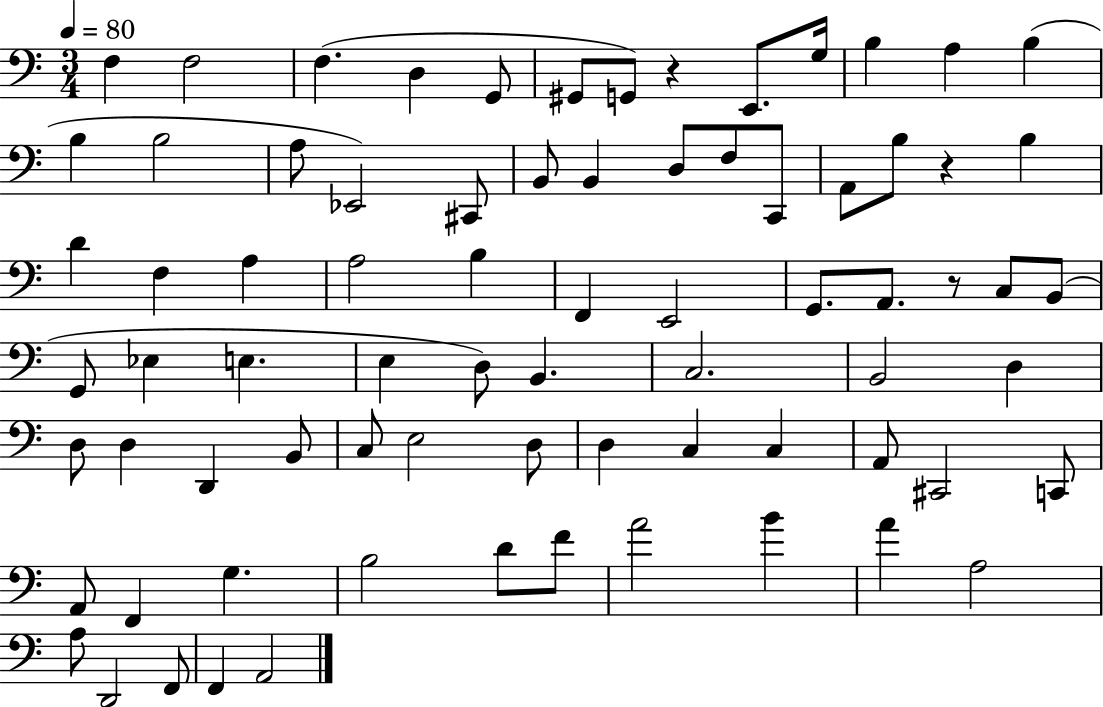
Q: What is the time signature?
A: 3/4